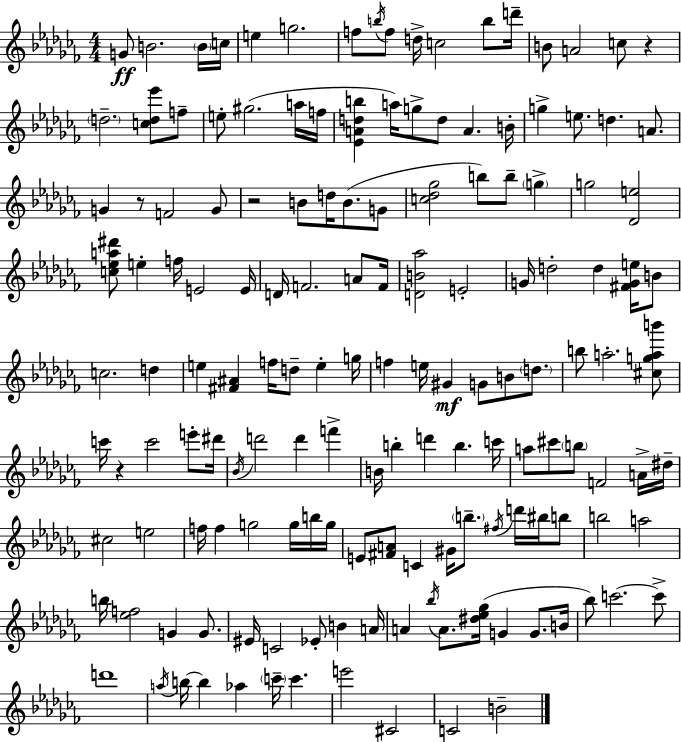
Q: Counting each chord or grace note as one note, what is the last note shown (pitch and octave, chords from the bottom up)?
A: B4